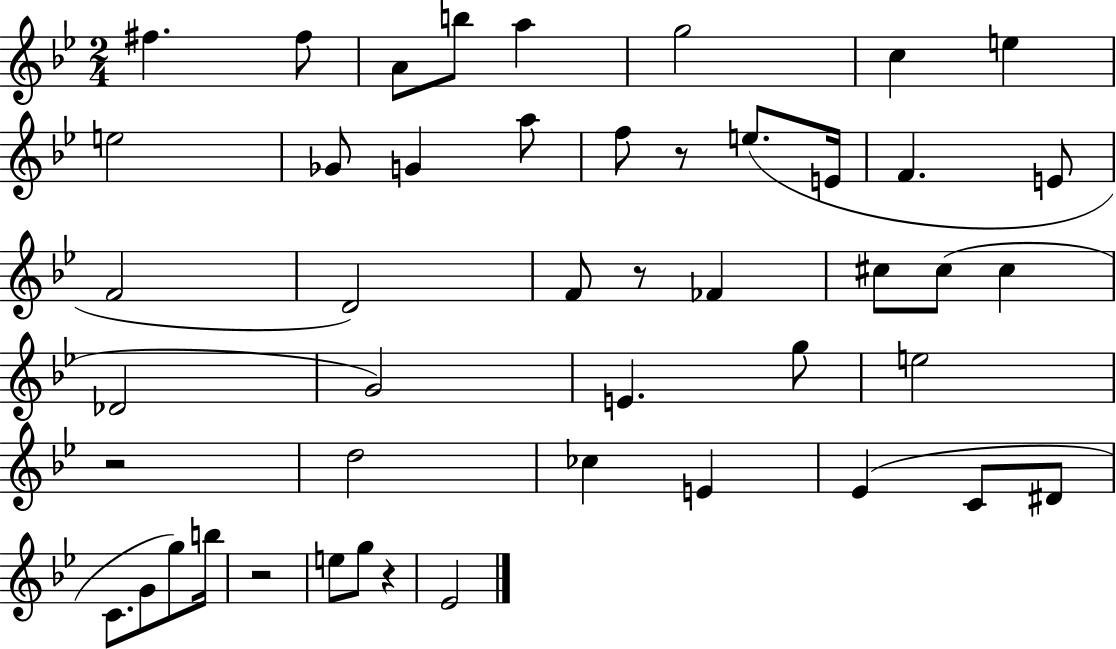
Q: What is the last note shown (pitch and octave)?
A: Eb4